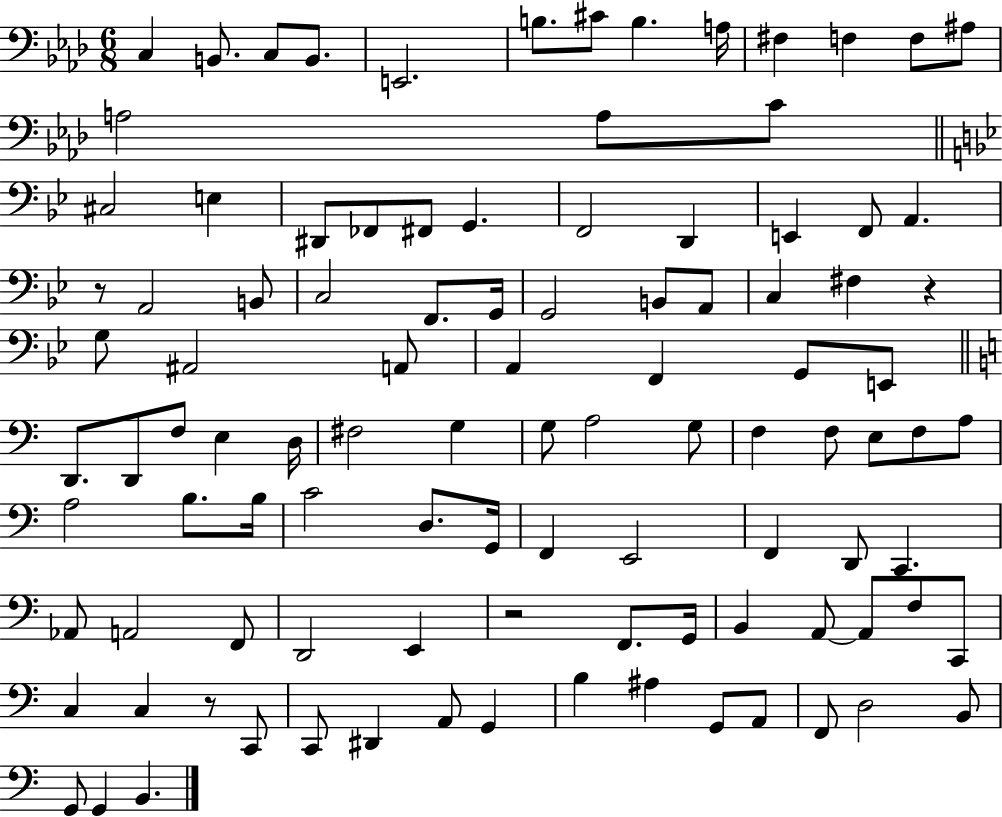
C3/q B2/e. C3/e B2/e. E2/h. B3/e. C#4/e B3/q. A3/s F#3/q F3/q F3/e A#3/e A3/h A3/e C4/e C#3/h E3/q D#2/e Fb2/e F#2/e G2/q. F2/h D2/q E2/q F2/e A2/q. R/e A2/h B2/e C3/h F2/e. G2/s G2/h B2/e A2/e C3/q F#3/q R/q G3/e A#2/h A2/e A2/q F2/q G2/e E2/e D2/e. D2/e F3/e E3/q D3/s F#3/h G3/q G3/e A3/h G3/e F3/q F3/e E3/e F3/e A3/e A3/h B3/e. B3/s C4/h D3/e. G2/s F2/q E2/h F2/q D2/e C2/q. Ab2/e A2/h F2/e D2/h E2/q R/h F2/e. G2/s B2/q A2/e A2/e F3/e C2/e C3/q C3/q R/e C2/e C2/e D#2/q A2/e G2/q B3/q A#3/q G2/e A2/e F2/e D3/h B2/e G2/e G2/q B2/q.